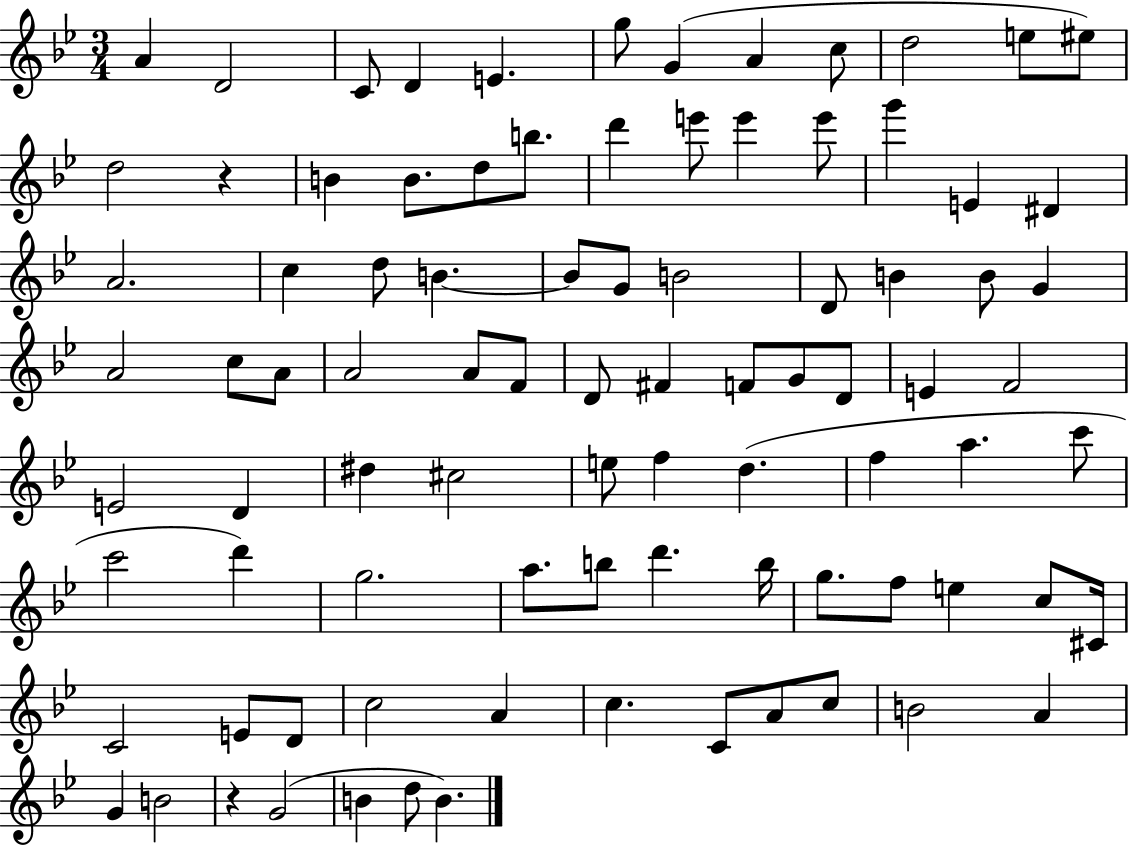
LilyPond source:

{
  \clef treble
  \numericTimeSignature
  \time 3/4
  \key bes \major
  a'4 d'2 | c'8 d'4 e'4. | g''8 g'4( a'4 c''8 | d''2 e''8 eis''8) | \break d''2 r4 | b'4 b'8. d''8 b''8. | d'''4 e'''8 e'''4 e'''8 | g'''4 e'4 dis'4 | \break a'2. | c''4 d''8 b'4.~ | b'8 g'8 b'2 | d'8 b'4 b'8 g'4 | \break a'2 c''8 a'8 | a'2 a'8 f'8 | d'8 fis'4 f'8 g'8 d'8 | e'4 f'2 | \break e'2 d'4 | dis''4 cis''2 | e''8 f''4 d''4.( | f''4 a''4. c'''8 | \break c'''2 d'''4) | g''2. | a''8. b''8 d'''4. b''16 | g''8. f''8 e''4 c''8 cis'16 | \break c'2 e'8 d'8 | c''2 a'4 | c''4. c'8 a'8 c''8 | b'2 a'4 | \break g'4 b'2 | r4 g'2( | b'4 d''8 b'4.) | \bar "|."
}